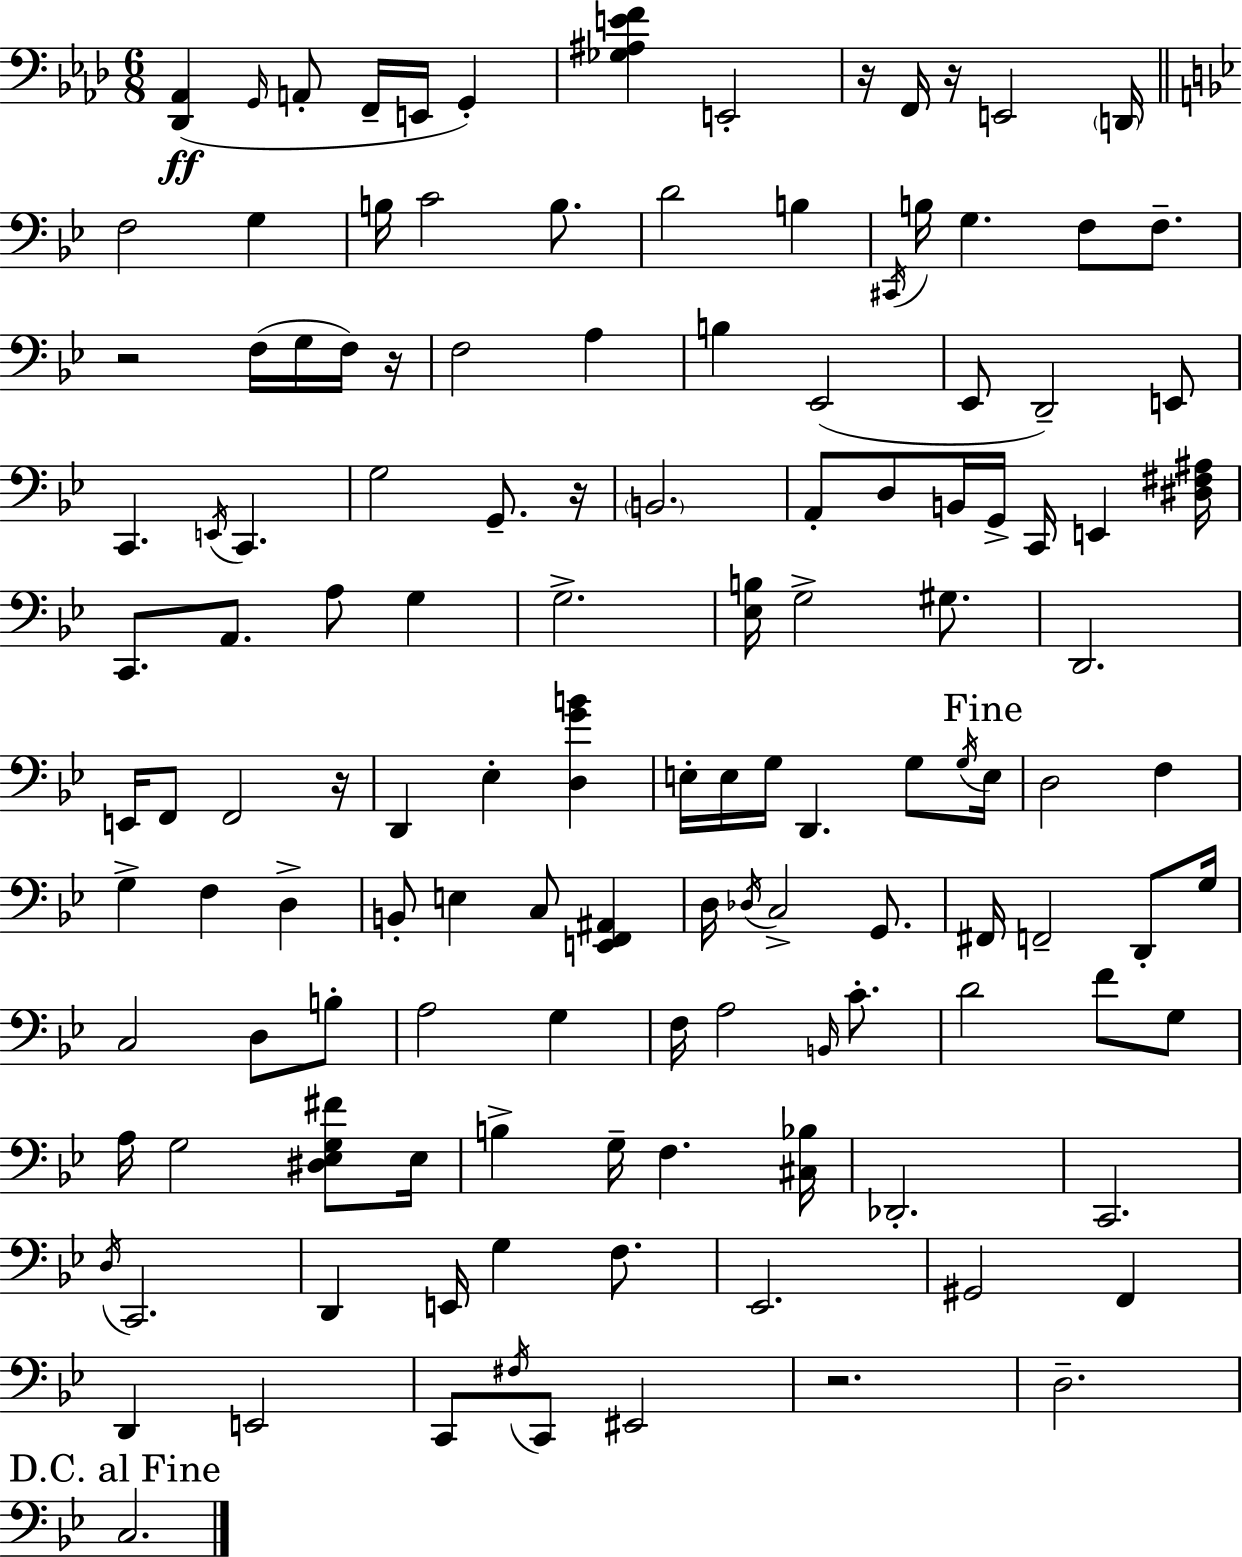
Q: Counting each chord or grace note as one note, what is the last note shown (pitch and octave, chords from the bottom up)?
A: C3